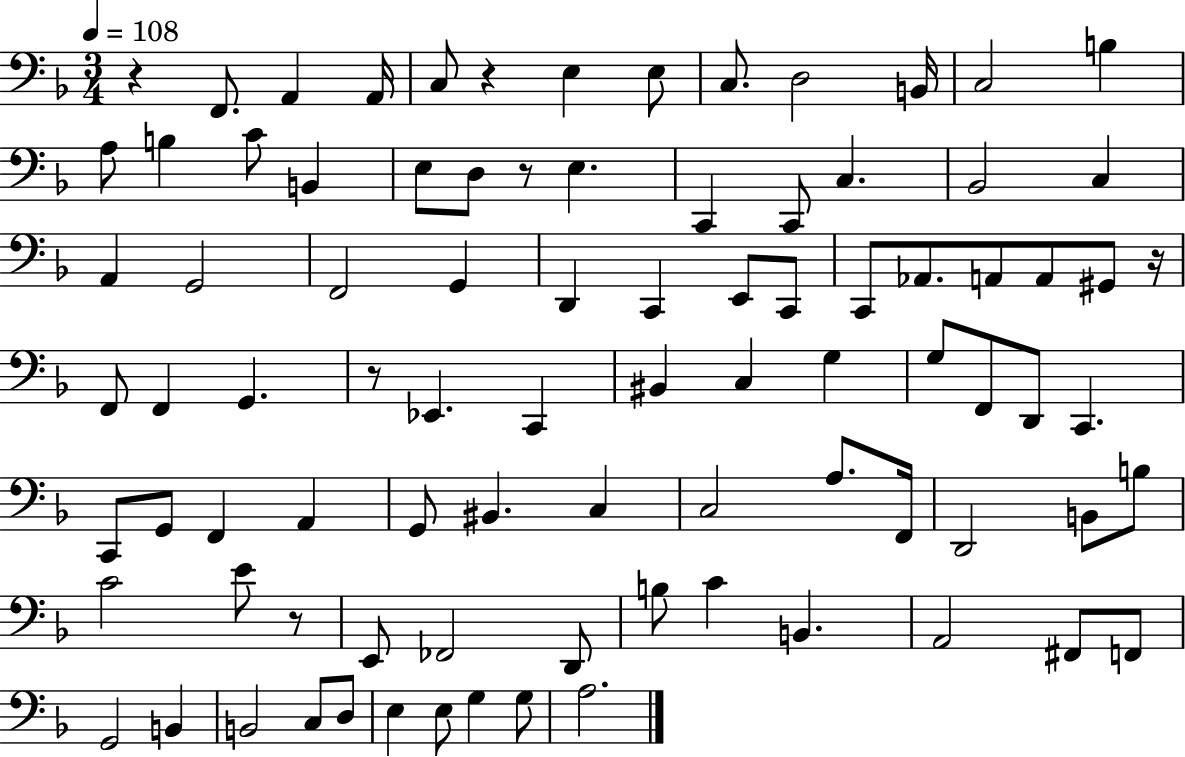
R/q F2/e. A2/q A2/s C3/e R/q E3/q E3/e C3/e. D3/h B2/s C3/h B3/q A3/e B3/q C4/e B2/q E3/e D3/e R/e E3/q. C2/q C2/e C3/q. Bb2/h C3/q A2/q G2/h F2/h G2/q D2/q C2/q E2/e C2/e C2/e Ab2/e. A2/e A2/e G#2/e R/s F2/e F2/q G2/q. R/e Eb2/q. C2/q B#2/q C3/q G3/q G3/e F2/e D2/e C2/q. C2/e G2/e F2/q A2/q G2/e B#2/q. C3/q C3/h A3/e. F2/s D2/h B2/e B3/e C4/h E4/e R/e E2/e Fb2/h D2/e B3/e C4/q B2/q. A2/h F#2/e F2/e G2/h B2/q B2/h C3/e D3/e E3/q E3/e G3/q G3/e A3/h.